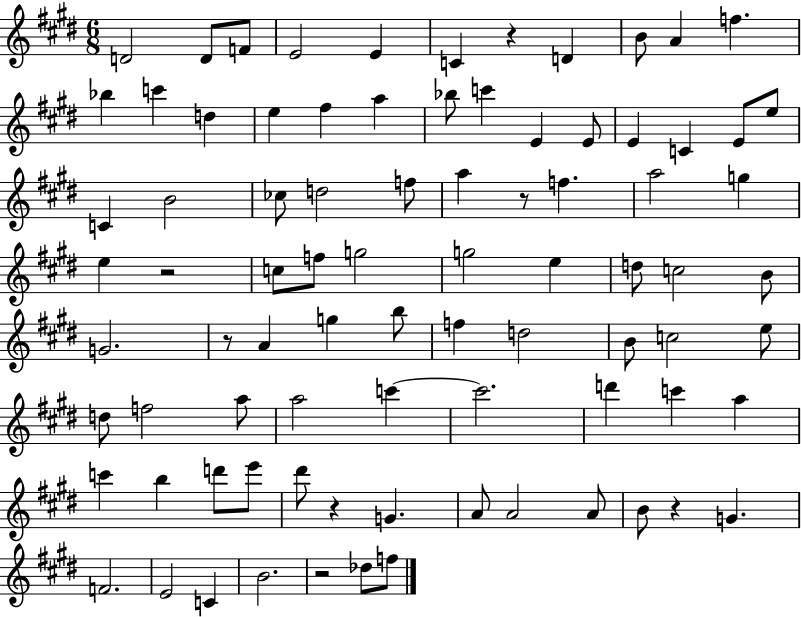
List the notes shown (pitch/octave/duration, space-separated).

D4/h D4/e F4/e E4/h E4/q C4/q R/q D4/q B4/e A4/q F5/q. Bb5/q C6/q D5/q E5/q F#5/q A5/q Bb5/e C6/q E4/q E4/e E4/q C4/q E4/e E5/e C4/q B4/h Cb5/e D5/h F5/e A5/q R/e F5/q. A5/h G5/q E5/q R/h C5/e F5/e G5/h G5/h E5/q D5/e C5/h B4/e G4/h. R/e A4/q G5/q B5/e F5/q D5/h B4/e C5/h E5/e D5/e F5/h A5/e A5/h C6/q C6/h. D6/q C6/q A5/q C6/q B5/q D6/e E6/e D#6/e R/q G4/q. A4/e A4/h A4/e B4/e R/q G4/q. F4/h. E4/h C4/q B4/h. R/h Db5/e F5/e